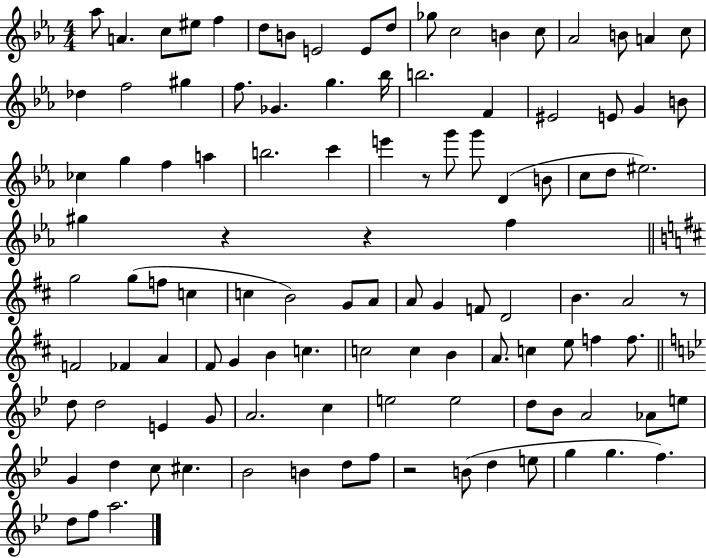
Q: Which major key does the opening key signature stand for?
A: Eb major